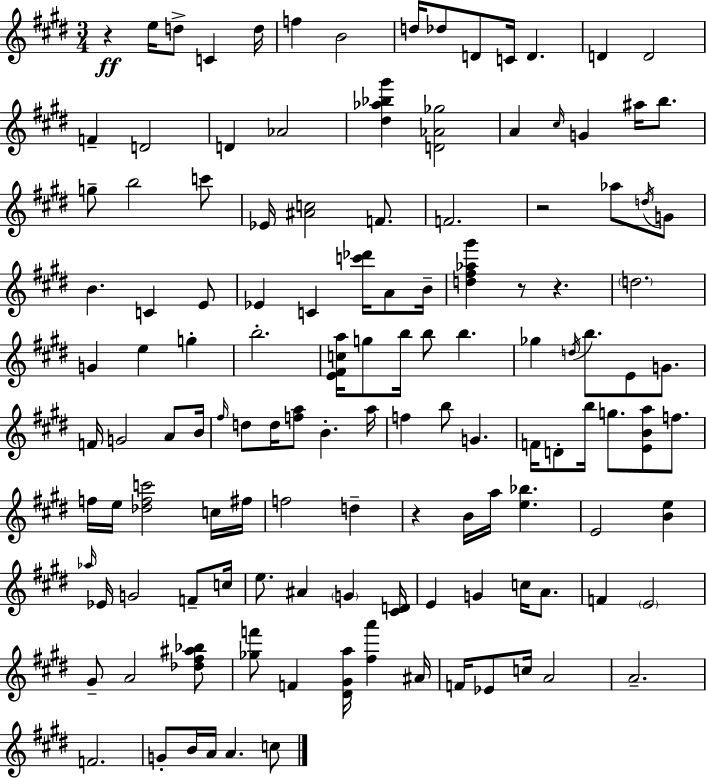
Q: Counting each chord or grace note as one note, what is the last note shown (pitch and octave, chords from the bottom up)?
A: C5